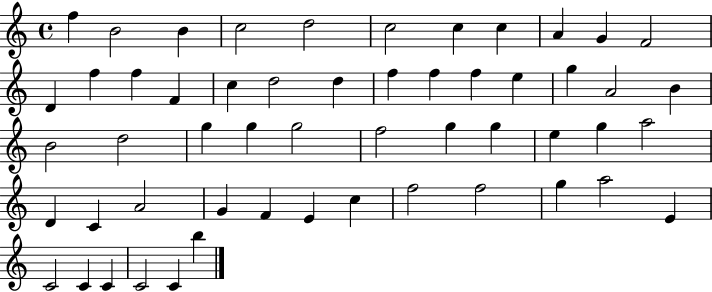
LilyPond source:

{
  \clef treble
  \time 4/4
  \defaultTimeSignature
  \key c \major
  f''4 b'2 b'4 | c''2 d''2 | c''2 c''4 c''4 | a'4 g'4 f'2 | \break d'4 f''4 f''4 f'4 | c''4 d''2 d''4 | f''4 f''4 f''4 e''4 | g''4 a'2 b'4 | \break b'2 d''2 | g''4 g''4 g''2 | f''2 g''4 g''4 | e''4 g''4 a''2 | \break d'4 c'4 a'2 | g'4 f'4 e'4 c''4 | f''2 f''2 | g''4 a''2 e'4 | \break c'2 c'4 c'4 | c'2 c'4 b''4 | \bar "|."
}